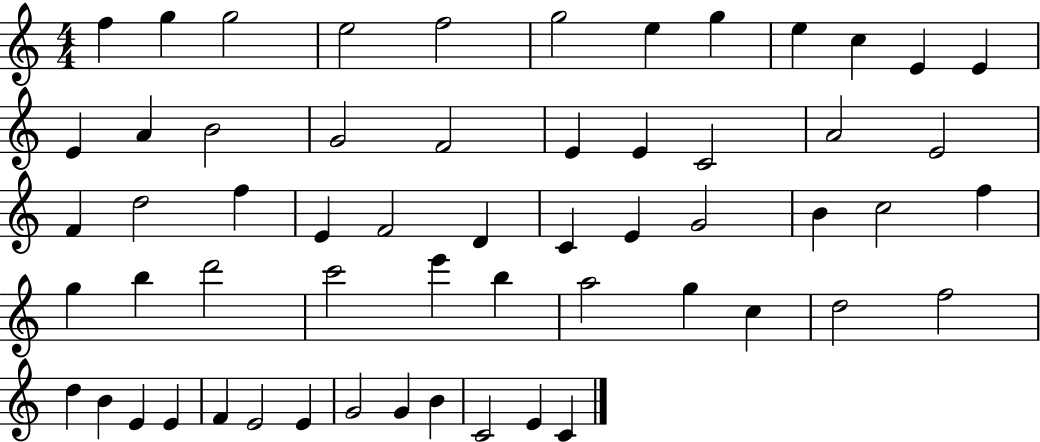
X:1
T:
M:4/4
L:1/8
K:C
f2 g2 g4 | e4 f4 | g4 e2 g2 | e2 c2 E2 E2 |
E2 A2 B4 | G4 F4 | E2 E2 C4 | A4 E4 |
F2 d4 f2 | E2 F4 D2 | C2 E2 G4 | B2 c4 f2 |
g2 b2 d'4 | c'4 e'2 b2 | a4 g2 c2 | d4 f4 |
d2 B2 E2 E2 | F2 E4 E2 | G4 G2 B2 | C4 E2 C2 |]